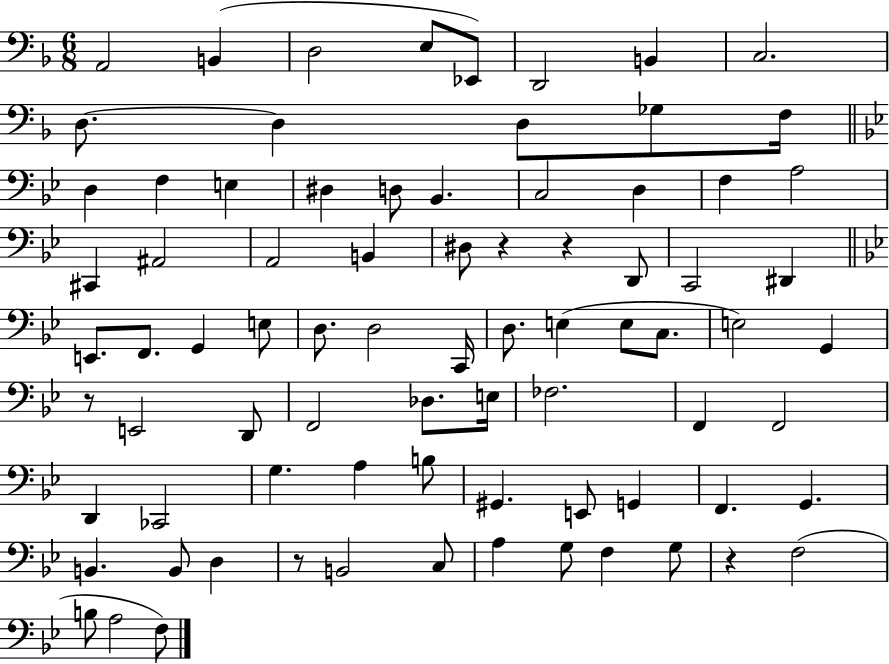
X:1
T:
M:6/8
L:1/8
K:F clef=bass
A,,4 (=B,,2 | D,4 E, _E,,) | D,,4 =B,,2 | C,6 |
D,3/2- D,2 D, _G, F,/2 ||
K:Gm clef=bass
D,2 F,2 =E,2 | ^D,2 =D, B,,3 | C,4 D,2 | F,2 A,4 |
^C,,2 ^A,,4 | A,,4 =B,,2 | ^D, z2 z2 =D,, | C,,4 ^D,,2 ||
K:Bb clef=bass
=E,,3/2 F,,3/2 G,,2 =E, | D,3/2 D,4 C,,/2 | D,3/2 (=E,2 =E, C,3/2 | =E,4) G,,2 |
z =E,,4 D,, | F,,4 _D,3/2 =E,/2 | _F,6 | F,,2 F,,4 |
D,,2 _C,,4 | G,3 A,2 =B, | ^G,,3 =E,, =G,,2 | F,,3 G,,3 |
=B,,3 =B,, D,2 | z =B,,4 C, | A,2 G, F,2 G, | z2 (F,4 |
=B, A,4 F,) |]